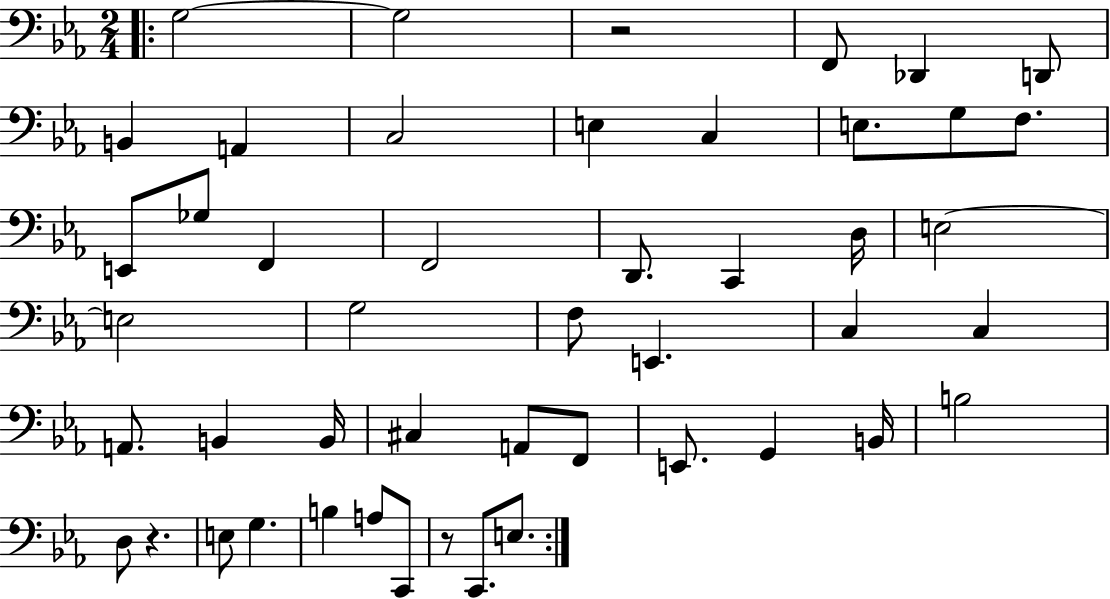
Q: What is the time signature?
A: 2/4